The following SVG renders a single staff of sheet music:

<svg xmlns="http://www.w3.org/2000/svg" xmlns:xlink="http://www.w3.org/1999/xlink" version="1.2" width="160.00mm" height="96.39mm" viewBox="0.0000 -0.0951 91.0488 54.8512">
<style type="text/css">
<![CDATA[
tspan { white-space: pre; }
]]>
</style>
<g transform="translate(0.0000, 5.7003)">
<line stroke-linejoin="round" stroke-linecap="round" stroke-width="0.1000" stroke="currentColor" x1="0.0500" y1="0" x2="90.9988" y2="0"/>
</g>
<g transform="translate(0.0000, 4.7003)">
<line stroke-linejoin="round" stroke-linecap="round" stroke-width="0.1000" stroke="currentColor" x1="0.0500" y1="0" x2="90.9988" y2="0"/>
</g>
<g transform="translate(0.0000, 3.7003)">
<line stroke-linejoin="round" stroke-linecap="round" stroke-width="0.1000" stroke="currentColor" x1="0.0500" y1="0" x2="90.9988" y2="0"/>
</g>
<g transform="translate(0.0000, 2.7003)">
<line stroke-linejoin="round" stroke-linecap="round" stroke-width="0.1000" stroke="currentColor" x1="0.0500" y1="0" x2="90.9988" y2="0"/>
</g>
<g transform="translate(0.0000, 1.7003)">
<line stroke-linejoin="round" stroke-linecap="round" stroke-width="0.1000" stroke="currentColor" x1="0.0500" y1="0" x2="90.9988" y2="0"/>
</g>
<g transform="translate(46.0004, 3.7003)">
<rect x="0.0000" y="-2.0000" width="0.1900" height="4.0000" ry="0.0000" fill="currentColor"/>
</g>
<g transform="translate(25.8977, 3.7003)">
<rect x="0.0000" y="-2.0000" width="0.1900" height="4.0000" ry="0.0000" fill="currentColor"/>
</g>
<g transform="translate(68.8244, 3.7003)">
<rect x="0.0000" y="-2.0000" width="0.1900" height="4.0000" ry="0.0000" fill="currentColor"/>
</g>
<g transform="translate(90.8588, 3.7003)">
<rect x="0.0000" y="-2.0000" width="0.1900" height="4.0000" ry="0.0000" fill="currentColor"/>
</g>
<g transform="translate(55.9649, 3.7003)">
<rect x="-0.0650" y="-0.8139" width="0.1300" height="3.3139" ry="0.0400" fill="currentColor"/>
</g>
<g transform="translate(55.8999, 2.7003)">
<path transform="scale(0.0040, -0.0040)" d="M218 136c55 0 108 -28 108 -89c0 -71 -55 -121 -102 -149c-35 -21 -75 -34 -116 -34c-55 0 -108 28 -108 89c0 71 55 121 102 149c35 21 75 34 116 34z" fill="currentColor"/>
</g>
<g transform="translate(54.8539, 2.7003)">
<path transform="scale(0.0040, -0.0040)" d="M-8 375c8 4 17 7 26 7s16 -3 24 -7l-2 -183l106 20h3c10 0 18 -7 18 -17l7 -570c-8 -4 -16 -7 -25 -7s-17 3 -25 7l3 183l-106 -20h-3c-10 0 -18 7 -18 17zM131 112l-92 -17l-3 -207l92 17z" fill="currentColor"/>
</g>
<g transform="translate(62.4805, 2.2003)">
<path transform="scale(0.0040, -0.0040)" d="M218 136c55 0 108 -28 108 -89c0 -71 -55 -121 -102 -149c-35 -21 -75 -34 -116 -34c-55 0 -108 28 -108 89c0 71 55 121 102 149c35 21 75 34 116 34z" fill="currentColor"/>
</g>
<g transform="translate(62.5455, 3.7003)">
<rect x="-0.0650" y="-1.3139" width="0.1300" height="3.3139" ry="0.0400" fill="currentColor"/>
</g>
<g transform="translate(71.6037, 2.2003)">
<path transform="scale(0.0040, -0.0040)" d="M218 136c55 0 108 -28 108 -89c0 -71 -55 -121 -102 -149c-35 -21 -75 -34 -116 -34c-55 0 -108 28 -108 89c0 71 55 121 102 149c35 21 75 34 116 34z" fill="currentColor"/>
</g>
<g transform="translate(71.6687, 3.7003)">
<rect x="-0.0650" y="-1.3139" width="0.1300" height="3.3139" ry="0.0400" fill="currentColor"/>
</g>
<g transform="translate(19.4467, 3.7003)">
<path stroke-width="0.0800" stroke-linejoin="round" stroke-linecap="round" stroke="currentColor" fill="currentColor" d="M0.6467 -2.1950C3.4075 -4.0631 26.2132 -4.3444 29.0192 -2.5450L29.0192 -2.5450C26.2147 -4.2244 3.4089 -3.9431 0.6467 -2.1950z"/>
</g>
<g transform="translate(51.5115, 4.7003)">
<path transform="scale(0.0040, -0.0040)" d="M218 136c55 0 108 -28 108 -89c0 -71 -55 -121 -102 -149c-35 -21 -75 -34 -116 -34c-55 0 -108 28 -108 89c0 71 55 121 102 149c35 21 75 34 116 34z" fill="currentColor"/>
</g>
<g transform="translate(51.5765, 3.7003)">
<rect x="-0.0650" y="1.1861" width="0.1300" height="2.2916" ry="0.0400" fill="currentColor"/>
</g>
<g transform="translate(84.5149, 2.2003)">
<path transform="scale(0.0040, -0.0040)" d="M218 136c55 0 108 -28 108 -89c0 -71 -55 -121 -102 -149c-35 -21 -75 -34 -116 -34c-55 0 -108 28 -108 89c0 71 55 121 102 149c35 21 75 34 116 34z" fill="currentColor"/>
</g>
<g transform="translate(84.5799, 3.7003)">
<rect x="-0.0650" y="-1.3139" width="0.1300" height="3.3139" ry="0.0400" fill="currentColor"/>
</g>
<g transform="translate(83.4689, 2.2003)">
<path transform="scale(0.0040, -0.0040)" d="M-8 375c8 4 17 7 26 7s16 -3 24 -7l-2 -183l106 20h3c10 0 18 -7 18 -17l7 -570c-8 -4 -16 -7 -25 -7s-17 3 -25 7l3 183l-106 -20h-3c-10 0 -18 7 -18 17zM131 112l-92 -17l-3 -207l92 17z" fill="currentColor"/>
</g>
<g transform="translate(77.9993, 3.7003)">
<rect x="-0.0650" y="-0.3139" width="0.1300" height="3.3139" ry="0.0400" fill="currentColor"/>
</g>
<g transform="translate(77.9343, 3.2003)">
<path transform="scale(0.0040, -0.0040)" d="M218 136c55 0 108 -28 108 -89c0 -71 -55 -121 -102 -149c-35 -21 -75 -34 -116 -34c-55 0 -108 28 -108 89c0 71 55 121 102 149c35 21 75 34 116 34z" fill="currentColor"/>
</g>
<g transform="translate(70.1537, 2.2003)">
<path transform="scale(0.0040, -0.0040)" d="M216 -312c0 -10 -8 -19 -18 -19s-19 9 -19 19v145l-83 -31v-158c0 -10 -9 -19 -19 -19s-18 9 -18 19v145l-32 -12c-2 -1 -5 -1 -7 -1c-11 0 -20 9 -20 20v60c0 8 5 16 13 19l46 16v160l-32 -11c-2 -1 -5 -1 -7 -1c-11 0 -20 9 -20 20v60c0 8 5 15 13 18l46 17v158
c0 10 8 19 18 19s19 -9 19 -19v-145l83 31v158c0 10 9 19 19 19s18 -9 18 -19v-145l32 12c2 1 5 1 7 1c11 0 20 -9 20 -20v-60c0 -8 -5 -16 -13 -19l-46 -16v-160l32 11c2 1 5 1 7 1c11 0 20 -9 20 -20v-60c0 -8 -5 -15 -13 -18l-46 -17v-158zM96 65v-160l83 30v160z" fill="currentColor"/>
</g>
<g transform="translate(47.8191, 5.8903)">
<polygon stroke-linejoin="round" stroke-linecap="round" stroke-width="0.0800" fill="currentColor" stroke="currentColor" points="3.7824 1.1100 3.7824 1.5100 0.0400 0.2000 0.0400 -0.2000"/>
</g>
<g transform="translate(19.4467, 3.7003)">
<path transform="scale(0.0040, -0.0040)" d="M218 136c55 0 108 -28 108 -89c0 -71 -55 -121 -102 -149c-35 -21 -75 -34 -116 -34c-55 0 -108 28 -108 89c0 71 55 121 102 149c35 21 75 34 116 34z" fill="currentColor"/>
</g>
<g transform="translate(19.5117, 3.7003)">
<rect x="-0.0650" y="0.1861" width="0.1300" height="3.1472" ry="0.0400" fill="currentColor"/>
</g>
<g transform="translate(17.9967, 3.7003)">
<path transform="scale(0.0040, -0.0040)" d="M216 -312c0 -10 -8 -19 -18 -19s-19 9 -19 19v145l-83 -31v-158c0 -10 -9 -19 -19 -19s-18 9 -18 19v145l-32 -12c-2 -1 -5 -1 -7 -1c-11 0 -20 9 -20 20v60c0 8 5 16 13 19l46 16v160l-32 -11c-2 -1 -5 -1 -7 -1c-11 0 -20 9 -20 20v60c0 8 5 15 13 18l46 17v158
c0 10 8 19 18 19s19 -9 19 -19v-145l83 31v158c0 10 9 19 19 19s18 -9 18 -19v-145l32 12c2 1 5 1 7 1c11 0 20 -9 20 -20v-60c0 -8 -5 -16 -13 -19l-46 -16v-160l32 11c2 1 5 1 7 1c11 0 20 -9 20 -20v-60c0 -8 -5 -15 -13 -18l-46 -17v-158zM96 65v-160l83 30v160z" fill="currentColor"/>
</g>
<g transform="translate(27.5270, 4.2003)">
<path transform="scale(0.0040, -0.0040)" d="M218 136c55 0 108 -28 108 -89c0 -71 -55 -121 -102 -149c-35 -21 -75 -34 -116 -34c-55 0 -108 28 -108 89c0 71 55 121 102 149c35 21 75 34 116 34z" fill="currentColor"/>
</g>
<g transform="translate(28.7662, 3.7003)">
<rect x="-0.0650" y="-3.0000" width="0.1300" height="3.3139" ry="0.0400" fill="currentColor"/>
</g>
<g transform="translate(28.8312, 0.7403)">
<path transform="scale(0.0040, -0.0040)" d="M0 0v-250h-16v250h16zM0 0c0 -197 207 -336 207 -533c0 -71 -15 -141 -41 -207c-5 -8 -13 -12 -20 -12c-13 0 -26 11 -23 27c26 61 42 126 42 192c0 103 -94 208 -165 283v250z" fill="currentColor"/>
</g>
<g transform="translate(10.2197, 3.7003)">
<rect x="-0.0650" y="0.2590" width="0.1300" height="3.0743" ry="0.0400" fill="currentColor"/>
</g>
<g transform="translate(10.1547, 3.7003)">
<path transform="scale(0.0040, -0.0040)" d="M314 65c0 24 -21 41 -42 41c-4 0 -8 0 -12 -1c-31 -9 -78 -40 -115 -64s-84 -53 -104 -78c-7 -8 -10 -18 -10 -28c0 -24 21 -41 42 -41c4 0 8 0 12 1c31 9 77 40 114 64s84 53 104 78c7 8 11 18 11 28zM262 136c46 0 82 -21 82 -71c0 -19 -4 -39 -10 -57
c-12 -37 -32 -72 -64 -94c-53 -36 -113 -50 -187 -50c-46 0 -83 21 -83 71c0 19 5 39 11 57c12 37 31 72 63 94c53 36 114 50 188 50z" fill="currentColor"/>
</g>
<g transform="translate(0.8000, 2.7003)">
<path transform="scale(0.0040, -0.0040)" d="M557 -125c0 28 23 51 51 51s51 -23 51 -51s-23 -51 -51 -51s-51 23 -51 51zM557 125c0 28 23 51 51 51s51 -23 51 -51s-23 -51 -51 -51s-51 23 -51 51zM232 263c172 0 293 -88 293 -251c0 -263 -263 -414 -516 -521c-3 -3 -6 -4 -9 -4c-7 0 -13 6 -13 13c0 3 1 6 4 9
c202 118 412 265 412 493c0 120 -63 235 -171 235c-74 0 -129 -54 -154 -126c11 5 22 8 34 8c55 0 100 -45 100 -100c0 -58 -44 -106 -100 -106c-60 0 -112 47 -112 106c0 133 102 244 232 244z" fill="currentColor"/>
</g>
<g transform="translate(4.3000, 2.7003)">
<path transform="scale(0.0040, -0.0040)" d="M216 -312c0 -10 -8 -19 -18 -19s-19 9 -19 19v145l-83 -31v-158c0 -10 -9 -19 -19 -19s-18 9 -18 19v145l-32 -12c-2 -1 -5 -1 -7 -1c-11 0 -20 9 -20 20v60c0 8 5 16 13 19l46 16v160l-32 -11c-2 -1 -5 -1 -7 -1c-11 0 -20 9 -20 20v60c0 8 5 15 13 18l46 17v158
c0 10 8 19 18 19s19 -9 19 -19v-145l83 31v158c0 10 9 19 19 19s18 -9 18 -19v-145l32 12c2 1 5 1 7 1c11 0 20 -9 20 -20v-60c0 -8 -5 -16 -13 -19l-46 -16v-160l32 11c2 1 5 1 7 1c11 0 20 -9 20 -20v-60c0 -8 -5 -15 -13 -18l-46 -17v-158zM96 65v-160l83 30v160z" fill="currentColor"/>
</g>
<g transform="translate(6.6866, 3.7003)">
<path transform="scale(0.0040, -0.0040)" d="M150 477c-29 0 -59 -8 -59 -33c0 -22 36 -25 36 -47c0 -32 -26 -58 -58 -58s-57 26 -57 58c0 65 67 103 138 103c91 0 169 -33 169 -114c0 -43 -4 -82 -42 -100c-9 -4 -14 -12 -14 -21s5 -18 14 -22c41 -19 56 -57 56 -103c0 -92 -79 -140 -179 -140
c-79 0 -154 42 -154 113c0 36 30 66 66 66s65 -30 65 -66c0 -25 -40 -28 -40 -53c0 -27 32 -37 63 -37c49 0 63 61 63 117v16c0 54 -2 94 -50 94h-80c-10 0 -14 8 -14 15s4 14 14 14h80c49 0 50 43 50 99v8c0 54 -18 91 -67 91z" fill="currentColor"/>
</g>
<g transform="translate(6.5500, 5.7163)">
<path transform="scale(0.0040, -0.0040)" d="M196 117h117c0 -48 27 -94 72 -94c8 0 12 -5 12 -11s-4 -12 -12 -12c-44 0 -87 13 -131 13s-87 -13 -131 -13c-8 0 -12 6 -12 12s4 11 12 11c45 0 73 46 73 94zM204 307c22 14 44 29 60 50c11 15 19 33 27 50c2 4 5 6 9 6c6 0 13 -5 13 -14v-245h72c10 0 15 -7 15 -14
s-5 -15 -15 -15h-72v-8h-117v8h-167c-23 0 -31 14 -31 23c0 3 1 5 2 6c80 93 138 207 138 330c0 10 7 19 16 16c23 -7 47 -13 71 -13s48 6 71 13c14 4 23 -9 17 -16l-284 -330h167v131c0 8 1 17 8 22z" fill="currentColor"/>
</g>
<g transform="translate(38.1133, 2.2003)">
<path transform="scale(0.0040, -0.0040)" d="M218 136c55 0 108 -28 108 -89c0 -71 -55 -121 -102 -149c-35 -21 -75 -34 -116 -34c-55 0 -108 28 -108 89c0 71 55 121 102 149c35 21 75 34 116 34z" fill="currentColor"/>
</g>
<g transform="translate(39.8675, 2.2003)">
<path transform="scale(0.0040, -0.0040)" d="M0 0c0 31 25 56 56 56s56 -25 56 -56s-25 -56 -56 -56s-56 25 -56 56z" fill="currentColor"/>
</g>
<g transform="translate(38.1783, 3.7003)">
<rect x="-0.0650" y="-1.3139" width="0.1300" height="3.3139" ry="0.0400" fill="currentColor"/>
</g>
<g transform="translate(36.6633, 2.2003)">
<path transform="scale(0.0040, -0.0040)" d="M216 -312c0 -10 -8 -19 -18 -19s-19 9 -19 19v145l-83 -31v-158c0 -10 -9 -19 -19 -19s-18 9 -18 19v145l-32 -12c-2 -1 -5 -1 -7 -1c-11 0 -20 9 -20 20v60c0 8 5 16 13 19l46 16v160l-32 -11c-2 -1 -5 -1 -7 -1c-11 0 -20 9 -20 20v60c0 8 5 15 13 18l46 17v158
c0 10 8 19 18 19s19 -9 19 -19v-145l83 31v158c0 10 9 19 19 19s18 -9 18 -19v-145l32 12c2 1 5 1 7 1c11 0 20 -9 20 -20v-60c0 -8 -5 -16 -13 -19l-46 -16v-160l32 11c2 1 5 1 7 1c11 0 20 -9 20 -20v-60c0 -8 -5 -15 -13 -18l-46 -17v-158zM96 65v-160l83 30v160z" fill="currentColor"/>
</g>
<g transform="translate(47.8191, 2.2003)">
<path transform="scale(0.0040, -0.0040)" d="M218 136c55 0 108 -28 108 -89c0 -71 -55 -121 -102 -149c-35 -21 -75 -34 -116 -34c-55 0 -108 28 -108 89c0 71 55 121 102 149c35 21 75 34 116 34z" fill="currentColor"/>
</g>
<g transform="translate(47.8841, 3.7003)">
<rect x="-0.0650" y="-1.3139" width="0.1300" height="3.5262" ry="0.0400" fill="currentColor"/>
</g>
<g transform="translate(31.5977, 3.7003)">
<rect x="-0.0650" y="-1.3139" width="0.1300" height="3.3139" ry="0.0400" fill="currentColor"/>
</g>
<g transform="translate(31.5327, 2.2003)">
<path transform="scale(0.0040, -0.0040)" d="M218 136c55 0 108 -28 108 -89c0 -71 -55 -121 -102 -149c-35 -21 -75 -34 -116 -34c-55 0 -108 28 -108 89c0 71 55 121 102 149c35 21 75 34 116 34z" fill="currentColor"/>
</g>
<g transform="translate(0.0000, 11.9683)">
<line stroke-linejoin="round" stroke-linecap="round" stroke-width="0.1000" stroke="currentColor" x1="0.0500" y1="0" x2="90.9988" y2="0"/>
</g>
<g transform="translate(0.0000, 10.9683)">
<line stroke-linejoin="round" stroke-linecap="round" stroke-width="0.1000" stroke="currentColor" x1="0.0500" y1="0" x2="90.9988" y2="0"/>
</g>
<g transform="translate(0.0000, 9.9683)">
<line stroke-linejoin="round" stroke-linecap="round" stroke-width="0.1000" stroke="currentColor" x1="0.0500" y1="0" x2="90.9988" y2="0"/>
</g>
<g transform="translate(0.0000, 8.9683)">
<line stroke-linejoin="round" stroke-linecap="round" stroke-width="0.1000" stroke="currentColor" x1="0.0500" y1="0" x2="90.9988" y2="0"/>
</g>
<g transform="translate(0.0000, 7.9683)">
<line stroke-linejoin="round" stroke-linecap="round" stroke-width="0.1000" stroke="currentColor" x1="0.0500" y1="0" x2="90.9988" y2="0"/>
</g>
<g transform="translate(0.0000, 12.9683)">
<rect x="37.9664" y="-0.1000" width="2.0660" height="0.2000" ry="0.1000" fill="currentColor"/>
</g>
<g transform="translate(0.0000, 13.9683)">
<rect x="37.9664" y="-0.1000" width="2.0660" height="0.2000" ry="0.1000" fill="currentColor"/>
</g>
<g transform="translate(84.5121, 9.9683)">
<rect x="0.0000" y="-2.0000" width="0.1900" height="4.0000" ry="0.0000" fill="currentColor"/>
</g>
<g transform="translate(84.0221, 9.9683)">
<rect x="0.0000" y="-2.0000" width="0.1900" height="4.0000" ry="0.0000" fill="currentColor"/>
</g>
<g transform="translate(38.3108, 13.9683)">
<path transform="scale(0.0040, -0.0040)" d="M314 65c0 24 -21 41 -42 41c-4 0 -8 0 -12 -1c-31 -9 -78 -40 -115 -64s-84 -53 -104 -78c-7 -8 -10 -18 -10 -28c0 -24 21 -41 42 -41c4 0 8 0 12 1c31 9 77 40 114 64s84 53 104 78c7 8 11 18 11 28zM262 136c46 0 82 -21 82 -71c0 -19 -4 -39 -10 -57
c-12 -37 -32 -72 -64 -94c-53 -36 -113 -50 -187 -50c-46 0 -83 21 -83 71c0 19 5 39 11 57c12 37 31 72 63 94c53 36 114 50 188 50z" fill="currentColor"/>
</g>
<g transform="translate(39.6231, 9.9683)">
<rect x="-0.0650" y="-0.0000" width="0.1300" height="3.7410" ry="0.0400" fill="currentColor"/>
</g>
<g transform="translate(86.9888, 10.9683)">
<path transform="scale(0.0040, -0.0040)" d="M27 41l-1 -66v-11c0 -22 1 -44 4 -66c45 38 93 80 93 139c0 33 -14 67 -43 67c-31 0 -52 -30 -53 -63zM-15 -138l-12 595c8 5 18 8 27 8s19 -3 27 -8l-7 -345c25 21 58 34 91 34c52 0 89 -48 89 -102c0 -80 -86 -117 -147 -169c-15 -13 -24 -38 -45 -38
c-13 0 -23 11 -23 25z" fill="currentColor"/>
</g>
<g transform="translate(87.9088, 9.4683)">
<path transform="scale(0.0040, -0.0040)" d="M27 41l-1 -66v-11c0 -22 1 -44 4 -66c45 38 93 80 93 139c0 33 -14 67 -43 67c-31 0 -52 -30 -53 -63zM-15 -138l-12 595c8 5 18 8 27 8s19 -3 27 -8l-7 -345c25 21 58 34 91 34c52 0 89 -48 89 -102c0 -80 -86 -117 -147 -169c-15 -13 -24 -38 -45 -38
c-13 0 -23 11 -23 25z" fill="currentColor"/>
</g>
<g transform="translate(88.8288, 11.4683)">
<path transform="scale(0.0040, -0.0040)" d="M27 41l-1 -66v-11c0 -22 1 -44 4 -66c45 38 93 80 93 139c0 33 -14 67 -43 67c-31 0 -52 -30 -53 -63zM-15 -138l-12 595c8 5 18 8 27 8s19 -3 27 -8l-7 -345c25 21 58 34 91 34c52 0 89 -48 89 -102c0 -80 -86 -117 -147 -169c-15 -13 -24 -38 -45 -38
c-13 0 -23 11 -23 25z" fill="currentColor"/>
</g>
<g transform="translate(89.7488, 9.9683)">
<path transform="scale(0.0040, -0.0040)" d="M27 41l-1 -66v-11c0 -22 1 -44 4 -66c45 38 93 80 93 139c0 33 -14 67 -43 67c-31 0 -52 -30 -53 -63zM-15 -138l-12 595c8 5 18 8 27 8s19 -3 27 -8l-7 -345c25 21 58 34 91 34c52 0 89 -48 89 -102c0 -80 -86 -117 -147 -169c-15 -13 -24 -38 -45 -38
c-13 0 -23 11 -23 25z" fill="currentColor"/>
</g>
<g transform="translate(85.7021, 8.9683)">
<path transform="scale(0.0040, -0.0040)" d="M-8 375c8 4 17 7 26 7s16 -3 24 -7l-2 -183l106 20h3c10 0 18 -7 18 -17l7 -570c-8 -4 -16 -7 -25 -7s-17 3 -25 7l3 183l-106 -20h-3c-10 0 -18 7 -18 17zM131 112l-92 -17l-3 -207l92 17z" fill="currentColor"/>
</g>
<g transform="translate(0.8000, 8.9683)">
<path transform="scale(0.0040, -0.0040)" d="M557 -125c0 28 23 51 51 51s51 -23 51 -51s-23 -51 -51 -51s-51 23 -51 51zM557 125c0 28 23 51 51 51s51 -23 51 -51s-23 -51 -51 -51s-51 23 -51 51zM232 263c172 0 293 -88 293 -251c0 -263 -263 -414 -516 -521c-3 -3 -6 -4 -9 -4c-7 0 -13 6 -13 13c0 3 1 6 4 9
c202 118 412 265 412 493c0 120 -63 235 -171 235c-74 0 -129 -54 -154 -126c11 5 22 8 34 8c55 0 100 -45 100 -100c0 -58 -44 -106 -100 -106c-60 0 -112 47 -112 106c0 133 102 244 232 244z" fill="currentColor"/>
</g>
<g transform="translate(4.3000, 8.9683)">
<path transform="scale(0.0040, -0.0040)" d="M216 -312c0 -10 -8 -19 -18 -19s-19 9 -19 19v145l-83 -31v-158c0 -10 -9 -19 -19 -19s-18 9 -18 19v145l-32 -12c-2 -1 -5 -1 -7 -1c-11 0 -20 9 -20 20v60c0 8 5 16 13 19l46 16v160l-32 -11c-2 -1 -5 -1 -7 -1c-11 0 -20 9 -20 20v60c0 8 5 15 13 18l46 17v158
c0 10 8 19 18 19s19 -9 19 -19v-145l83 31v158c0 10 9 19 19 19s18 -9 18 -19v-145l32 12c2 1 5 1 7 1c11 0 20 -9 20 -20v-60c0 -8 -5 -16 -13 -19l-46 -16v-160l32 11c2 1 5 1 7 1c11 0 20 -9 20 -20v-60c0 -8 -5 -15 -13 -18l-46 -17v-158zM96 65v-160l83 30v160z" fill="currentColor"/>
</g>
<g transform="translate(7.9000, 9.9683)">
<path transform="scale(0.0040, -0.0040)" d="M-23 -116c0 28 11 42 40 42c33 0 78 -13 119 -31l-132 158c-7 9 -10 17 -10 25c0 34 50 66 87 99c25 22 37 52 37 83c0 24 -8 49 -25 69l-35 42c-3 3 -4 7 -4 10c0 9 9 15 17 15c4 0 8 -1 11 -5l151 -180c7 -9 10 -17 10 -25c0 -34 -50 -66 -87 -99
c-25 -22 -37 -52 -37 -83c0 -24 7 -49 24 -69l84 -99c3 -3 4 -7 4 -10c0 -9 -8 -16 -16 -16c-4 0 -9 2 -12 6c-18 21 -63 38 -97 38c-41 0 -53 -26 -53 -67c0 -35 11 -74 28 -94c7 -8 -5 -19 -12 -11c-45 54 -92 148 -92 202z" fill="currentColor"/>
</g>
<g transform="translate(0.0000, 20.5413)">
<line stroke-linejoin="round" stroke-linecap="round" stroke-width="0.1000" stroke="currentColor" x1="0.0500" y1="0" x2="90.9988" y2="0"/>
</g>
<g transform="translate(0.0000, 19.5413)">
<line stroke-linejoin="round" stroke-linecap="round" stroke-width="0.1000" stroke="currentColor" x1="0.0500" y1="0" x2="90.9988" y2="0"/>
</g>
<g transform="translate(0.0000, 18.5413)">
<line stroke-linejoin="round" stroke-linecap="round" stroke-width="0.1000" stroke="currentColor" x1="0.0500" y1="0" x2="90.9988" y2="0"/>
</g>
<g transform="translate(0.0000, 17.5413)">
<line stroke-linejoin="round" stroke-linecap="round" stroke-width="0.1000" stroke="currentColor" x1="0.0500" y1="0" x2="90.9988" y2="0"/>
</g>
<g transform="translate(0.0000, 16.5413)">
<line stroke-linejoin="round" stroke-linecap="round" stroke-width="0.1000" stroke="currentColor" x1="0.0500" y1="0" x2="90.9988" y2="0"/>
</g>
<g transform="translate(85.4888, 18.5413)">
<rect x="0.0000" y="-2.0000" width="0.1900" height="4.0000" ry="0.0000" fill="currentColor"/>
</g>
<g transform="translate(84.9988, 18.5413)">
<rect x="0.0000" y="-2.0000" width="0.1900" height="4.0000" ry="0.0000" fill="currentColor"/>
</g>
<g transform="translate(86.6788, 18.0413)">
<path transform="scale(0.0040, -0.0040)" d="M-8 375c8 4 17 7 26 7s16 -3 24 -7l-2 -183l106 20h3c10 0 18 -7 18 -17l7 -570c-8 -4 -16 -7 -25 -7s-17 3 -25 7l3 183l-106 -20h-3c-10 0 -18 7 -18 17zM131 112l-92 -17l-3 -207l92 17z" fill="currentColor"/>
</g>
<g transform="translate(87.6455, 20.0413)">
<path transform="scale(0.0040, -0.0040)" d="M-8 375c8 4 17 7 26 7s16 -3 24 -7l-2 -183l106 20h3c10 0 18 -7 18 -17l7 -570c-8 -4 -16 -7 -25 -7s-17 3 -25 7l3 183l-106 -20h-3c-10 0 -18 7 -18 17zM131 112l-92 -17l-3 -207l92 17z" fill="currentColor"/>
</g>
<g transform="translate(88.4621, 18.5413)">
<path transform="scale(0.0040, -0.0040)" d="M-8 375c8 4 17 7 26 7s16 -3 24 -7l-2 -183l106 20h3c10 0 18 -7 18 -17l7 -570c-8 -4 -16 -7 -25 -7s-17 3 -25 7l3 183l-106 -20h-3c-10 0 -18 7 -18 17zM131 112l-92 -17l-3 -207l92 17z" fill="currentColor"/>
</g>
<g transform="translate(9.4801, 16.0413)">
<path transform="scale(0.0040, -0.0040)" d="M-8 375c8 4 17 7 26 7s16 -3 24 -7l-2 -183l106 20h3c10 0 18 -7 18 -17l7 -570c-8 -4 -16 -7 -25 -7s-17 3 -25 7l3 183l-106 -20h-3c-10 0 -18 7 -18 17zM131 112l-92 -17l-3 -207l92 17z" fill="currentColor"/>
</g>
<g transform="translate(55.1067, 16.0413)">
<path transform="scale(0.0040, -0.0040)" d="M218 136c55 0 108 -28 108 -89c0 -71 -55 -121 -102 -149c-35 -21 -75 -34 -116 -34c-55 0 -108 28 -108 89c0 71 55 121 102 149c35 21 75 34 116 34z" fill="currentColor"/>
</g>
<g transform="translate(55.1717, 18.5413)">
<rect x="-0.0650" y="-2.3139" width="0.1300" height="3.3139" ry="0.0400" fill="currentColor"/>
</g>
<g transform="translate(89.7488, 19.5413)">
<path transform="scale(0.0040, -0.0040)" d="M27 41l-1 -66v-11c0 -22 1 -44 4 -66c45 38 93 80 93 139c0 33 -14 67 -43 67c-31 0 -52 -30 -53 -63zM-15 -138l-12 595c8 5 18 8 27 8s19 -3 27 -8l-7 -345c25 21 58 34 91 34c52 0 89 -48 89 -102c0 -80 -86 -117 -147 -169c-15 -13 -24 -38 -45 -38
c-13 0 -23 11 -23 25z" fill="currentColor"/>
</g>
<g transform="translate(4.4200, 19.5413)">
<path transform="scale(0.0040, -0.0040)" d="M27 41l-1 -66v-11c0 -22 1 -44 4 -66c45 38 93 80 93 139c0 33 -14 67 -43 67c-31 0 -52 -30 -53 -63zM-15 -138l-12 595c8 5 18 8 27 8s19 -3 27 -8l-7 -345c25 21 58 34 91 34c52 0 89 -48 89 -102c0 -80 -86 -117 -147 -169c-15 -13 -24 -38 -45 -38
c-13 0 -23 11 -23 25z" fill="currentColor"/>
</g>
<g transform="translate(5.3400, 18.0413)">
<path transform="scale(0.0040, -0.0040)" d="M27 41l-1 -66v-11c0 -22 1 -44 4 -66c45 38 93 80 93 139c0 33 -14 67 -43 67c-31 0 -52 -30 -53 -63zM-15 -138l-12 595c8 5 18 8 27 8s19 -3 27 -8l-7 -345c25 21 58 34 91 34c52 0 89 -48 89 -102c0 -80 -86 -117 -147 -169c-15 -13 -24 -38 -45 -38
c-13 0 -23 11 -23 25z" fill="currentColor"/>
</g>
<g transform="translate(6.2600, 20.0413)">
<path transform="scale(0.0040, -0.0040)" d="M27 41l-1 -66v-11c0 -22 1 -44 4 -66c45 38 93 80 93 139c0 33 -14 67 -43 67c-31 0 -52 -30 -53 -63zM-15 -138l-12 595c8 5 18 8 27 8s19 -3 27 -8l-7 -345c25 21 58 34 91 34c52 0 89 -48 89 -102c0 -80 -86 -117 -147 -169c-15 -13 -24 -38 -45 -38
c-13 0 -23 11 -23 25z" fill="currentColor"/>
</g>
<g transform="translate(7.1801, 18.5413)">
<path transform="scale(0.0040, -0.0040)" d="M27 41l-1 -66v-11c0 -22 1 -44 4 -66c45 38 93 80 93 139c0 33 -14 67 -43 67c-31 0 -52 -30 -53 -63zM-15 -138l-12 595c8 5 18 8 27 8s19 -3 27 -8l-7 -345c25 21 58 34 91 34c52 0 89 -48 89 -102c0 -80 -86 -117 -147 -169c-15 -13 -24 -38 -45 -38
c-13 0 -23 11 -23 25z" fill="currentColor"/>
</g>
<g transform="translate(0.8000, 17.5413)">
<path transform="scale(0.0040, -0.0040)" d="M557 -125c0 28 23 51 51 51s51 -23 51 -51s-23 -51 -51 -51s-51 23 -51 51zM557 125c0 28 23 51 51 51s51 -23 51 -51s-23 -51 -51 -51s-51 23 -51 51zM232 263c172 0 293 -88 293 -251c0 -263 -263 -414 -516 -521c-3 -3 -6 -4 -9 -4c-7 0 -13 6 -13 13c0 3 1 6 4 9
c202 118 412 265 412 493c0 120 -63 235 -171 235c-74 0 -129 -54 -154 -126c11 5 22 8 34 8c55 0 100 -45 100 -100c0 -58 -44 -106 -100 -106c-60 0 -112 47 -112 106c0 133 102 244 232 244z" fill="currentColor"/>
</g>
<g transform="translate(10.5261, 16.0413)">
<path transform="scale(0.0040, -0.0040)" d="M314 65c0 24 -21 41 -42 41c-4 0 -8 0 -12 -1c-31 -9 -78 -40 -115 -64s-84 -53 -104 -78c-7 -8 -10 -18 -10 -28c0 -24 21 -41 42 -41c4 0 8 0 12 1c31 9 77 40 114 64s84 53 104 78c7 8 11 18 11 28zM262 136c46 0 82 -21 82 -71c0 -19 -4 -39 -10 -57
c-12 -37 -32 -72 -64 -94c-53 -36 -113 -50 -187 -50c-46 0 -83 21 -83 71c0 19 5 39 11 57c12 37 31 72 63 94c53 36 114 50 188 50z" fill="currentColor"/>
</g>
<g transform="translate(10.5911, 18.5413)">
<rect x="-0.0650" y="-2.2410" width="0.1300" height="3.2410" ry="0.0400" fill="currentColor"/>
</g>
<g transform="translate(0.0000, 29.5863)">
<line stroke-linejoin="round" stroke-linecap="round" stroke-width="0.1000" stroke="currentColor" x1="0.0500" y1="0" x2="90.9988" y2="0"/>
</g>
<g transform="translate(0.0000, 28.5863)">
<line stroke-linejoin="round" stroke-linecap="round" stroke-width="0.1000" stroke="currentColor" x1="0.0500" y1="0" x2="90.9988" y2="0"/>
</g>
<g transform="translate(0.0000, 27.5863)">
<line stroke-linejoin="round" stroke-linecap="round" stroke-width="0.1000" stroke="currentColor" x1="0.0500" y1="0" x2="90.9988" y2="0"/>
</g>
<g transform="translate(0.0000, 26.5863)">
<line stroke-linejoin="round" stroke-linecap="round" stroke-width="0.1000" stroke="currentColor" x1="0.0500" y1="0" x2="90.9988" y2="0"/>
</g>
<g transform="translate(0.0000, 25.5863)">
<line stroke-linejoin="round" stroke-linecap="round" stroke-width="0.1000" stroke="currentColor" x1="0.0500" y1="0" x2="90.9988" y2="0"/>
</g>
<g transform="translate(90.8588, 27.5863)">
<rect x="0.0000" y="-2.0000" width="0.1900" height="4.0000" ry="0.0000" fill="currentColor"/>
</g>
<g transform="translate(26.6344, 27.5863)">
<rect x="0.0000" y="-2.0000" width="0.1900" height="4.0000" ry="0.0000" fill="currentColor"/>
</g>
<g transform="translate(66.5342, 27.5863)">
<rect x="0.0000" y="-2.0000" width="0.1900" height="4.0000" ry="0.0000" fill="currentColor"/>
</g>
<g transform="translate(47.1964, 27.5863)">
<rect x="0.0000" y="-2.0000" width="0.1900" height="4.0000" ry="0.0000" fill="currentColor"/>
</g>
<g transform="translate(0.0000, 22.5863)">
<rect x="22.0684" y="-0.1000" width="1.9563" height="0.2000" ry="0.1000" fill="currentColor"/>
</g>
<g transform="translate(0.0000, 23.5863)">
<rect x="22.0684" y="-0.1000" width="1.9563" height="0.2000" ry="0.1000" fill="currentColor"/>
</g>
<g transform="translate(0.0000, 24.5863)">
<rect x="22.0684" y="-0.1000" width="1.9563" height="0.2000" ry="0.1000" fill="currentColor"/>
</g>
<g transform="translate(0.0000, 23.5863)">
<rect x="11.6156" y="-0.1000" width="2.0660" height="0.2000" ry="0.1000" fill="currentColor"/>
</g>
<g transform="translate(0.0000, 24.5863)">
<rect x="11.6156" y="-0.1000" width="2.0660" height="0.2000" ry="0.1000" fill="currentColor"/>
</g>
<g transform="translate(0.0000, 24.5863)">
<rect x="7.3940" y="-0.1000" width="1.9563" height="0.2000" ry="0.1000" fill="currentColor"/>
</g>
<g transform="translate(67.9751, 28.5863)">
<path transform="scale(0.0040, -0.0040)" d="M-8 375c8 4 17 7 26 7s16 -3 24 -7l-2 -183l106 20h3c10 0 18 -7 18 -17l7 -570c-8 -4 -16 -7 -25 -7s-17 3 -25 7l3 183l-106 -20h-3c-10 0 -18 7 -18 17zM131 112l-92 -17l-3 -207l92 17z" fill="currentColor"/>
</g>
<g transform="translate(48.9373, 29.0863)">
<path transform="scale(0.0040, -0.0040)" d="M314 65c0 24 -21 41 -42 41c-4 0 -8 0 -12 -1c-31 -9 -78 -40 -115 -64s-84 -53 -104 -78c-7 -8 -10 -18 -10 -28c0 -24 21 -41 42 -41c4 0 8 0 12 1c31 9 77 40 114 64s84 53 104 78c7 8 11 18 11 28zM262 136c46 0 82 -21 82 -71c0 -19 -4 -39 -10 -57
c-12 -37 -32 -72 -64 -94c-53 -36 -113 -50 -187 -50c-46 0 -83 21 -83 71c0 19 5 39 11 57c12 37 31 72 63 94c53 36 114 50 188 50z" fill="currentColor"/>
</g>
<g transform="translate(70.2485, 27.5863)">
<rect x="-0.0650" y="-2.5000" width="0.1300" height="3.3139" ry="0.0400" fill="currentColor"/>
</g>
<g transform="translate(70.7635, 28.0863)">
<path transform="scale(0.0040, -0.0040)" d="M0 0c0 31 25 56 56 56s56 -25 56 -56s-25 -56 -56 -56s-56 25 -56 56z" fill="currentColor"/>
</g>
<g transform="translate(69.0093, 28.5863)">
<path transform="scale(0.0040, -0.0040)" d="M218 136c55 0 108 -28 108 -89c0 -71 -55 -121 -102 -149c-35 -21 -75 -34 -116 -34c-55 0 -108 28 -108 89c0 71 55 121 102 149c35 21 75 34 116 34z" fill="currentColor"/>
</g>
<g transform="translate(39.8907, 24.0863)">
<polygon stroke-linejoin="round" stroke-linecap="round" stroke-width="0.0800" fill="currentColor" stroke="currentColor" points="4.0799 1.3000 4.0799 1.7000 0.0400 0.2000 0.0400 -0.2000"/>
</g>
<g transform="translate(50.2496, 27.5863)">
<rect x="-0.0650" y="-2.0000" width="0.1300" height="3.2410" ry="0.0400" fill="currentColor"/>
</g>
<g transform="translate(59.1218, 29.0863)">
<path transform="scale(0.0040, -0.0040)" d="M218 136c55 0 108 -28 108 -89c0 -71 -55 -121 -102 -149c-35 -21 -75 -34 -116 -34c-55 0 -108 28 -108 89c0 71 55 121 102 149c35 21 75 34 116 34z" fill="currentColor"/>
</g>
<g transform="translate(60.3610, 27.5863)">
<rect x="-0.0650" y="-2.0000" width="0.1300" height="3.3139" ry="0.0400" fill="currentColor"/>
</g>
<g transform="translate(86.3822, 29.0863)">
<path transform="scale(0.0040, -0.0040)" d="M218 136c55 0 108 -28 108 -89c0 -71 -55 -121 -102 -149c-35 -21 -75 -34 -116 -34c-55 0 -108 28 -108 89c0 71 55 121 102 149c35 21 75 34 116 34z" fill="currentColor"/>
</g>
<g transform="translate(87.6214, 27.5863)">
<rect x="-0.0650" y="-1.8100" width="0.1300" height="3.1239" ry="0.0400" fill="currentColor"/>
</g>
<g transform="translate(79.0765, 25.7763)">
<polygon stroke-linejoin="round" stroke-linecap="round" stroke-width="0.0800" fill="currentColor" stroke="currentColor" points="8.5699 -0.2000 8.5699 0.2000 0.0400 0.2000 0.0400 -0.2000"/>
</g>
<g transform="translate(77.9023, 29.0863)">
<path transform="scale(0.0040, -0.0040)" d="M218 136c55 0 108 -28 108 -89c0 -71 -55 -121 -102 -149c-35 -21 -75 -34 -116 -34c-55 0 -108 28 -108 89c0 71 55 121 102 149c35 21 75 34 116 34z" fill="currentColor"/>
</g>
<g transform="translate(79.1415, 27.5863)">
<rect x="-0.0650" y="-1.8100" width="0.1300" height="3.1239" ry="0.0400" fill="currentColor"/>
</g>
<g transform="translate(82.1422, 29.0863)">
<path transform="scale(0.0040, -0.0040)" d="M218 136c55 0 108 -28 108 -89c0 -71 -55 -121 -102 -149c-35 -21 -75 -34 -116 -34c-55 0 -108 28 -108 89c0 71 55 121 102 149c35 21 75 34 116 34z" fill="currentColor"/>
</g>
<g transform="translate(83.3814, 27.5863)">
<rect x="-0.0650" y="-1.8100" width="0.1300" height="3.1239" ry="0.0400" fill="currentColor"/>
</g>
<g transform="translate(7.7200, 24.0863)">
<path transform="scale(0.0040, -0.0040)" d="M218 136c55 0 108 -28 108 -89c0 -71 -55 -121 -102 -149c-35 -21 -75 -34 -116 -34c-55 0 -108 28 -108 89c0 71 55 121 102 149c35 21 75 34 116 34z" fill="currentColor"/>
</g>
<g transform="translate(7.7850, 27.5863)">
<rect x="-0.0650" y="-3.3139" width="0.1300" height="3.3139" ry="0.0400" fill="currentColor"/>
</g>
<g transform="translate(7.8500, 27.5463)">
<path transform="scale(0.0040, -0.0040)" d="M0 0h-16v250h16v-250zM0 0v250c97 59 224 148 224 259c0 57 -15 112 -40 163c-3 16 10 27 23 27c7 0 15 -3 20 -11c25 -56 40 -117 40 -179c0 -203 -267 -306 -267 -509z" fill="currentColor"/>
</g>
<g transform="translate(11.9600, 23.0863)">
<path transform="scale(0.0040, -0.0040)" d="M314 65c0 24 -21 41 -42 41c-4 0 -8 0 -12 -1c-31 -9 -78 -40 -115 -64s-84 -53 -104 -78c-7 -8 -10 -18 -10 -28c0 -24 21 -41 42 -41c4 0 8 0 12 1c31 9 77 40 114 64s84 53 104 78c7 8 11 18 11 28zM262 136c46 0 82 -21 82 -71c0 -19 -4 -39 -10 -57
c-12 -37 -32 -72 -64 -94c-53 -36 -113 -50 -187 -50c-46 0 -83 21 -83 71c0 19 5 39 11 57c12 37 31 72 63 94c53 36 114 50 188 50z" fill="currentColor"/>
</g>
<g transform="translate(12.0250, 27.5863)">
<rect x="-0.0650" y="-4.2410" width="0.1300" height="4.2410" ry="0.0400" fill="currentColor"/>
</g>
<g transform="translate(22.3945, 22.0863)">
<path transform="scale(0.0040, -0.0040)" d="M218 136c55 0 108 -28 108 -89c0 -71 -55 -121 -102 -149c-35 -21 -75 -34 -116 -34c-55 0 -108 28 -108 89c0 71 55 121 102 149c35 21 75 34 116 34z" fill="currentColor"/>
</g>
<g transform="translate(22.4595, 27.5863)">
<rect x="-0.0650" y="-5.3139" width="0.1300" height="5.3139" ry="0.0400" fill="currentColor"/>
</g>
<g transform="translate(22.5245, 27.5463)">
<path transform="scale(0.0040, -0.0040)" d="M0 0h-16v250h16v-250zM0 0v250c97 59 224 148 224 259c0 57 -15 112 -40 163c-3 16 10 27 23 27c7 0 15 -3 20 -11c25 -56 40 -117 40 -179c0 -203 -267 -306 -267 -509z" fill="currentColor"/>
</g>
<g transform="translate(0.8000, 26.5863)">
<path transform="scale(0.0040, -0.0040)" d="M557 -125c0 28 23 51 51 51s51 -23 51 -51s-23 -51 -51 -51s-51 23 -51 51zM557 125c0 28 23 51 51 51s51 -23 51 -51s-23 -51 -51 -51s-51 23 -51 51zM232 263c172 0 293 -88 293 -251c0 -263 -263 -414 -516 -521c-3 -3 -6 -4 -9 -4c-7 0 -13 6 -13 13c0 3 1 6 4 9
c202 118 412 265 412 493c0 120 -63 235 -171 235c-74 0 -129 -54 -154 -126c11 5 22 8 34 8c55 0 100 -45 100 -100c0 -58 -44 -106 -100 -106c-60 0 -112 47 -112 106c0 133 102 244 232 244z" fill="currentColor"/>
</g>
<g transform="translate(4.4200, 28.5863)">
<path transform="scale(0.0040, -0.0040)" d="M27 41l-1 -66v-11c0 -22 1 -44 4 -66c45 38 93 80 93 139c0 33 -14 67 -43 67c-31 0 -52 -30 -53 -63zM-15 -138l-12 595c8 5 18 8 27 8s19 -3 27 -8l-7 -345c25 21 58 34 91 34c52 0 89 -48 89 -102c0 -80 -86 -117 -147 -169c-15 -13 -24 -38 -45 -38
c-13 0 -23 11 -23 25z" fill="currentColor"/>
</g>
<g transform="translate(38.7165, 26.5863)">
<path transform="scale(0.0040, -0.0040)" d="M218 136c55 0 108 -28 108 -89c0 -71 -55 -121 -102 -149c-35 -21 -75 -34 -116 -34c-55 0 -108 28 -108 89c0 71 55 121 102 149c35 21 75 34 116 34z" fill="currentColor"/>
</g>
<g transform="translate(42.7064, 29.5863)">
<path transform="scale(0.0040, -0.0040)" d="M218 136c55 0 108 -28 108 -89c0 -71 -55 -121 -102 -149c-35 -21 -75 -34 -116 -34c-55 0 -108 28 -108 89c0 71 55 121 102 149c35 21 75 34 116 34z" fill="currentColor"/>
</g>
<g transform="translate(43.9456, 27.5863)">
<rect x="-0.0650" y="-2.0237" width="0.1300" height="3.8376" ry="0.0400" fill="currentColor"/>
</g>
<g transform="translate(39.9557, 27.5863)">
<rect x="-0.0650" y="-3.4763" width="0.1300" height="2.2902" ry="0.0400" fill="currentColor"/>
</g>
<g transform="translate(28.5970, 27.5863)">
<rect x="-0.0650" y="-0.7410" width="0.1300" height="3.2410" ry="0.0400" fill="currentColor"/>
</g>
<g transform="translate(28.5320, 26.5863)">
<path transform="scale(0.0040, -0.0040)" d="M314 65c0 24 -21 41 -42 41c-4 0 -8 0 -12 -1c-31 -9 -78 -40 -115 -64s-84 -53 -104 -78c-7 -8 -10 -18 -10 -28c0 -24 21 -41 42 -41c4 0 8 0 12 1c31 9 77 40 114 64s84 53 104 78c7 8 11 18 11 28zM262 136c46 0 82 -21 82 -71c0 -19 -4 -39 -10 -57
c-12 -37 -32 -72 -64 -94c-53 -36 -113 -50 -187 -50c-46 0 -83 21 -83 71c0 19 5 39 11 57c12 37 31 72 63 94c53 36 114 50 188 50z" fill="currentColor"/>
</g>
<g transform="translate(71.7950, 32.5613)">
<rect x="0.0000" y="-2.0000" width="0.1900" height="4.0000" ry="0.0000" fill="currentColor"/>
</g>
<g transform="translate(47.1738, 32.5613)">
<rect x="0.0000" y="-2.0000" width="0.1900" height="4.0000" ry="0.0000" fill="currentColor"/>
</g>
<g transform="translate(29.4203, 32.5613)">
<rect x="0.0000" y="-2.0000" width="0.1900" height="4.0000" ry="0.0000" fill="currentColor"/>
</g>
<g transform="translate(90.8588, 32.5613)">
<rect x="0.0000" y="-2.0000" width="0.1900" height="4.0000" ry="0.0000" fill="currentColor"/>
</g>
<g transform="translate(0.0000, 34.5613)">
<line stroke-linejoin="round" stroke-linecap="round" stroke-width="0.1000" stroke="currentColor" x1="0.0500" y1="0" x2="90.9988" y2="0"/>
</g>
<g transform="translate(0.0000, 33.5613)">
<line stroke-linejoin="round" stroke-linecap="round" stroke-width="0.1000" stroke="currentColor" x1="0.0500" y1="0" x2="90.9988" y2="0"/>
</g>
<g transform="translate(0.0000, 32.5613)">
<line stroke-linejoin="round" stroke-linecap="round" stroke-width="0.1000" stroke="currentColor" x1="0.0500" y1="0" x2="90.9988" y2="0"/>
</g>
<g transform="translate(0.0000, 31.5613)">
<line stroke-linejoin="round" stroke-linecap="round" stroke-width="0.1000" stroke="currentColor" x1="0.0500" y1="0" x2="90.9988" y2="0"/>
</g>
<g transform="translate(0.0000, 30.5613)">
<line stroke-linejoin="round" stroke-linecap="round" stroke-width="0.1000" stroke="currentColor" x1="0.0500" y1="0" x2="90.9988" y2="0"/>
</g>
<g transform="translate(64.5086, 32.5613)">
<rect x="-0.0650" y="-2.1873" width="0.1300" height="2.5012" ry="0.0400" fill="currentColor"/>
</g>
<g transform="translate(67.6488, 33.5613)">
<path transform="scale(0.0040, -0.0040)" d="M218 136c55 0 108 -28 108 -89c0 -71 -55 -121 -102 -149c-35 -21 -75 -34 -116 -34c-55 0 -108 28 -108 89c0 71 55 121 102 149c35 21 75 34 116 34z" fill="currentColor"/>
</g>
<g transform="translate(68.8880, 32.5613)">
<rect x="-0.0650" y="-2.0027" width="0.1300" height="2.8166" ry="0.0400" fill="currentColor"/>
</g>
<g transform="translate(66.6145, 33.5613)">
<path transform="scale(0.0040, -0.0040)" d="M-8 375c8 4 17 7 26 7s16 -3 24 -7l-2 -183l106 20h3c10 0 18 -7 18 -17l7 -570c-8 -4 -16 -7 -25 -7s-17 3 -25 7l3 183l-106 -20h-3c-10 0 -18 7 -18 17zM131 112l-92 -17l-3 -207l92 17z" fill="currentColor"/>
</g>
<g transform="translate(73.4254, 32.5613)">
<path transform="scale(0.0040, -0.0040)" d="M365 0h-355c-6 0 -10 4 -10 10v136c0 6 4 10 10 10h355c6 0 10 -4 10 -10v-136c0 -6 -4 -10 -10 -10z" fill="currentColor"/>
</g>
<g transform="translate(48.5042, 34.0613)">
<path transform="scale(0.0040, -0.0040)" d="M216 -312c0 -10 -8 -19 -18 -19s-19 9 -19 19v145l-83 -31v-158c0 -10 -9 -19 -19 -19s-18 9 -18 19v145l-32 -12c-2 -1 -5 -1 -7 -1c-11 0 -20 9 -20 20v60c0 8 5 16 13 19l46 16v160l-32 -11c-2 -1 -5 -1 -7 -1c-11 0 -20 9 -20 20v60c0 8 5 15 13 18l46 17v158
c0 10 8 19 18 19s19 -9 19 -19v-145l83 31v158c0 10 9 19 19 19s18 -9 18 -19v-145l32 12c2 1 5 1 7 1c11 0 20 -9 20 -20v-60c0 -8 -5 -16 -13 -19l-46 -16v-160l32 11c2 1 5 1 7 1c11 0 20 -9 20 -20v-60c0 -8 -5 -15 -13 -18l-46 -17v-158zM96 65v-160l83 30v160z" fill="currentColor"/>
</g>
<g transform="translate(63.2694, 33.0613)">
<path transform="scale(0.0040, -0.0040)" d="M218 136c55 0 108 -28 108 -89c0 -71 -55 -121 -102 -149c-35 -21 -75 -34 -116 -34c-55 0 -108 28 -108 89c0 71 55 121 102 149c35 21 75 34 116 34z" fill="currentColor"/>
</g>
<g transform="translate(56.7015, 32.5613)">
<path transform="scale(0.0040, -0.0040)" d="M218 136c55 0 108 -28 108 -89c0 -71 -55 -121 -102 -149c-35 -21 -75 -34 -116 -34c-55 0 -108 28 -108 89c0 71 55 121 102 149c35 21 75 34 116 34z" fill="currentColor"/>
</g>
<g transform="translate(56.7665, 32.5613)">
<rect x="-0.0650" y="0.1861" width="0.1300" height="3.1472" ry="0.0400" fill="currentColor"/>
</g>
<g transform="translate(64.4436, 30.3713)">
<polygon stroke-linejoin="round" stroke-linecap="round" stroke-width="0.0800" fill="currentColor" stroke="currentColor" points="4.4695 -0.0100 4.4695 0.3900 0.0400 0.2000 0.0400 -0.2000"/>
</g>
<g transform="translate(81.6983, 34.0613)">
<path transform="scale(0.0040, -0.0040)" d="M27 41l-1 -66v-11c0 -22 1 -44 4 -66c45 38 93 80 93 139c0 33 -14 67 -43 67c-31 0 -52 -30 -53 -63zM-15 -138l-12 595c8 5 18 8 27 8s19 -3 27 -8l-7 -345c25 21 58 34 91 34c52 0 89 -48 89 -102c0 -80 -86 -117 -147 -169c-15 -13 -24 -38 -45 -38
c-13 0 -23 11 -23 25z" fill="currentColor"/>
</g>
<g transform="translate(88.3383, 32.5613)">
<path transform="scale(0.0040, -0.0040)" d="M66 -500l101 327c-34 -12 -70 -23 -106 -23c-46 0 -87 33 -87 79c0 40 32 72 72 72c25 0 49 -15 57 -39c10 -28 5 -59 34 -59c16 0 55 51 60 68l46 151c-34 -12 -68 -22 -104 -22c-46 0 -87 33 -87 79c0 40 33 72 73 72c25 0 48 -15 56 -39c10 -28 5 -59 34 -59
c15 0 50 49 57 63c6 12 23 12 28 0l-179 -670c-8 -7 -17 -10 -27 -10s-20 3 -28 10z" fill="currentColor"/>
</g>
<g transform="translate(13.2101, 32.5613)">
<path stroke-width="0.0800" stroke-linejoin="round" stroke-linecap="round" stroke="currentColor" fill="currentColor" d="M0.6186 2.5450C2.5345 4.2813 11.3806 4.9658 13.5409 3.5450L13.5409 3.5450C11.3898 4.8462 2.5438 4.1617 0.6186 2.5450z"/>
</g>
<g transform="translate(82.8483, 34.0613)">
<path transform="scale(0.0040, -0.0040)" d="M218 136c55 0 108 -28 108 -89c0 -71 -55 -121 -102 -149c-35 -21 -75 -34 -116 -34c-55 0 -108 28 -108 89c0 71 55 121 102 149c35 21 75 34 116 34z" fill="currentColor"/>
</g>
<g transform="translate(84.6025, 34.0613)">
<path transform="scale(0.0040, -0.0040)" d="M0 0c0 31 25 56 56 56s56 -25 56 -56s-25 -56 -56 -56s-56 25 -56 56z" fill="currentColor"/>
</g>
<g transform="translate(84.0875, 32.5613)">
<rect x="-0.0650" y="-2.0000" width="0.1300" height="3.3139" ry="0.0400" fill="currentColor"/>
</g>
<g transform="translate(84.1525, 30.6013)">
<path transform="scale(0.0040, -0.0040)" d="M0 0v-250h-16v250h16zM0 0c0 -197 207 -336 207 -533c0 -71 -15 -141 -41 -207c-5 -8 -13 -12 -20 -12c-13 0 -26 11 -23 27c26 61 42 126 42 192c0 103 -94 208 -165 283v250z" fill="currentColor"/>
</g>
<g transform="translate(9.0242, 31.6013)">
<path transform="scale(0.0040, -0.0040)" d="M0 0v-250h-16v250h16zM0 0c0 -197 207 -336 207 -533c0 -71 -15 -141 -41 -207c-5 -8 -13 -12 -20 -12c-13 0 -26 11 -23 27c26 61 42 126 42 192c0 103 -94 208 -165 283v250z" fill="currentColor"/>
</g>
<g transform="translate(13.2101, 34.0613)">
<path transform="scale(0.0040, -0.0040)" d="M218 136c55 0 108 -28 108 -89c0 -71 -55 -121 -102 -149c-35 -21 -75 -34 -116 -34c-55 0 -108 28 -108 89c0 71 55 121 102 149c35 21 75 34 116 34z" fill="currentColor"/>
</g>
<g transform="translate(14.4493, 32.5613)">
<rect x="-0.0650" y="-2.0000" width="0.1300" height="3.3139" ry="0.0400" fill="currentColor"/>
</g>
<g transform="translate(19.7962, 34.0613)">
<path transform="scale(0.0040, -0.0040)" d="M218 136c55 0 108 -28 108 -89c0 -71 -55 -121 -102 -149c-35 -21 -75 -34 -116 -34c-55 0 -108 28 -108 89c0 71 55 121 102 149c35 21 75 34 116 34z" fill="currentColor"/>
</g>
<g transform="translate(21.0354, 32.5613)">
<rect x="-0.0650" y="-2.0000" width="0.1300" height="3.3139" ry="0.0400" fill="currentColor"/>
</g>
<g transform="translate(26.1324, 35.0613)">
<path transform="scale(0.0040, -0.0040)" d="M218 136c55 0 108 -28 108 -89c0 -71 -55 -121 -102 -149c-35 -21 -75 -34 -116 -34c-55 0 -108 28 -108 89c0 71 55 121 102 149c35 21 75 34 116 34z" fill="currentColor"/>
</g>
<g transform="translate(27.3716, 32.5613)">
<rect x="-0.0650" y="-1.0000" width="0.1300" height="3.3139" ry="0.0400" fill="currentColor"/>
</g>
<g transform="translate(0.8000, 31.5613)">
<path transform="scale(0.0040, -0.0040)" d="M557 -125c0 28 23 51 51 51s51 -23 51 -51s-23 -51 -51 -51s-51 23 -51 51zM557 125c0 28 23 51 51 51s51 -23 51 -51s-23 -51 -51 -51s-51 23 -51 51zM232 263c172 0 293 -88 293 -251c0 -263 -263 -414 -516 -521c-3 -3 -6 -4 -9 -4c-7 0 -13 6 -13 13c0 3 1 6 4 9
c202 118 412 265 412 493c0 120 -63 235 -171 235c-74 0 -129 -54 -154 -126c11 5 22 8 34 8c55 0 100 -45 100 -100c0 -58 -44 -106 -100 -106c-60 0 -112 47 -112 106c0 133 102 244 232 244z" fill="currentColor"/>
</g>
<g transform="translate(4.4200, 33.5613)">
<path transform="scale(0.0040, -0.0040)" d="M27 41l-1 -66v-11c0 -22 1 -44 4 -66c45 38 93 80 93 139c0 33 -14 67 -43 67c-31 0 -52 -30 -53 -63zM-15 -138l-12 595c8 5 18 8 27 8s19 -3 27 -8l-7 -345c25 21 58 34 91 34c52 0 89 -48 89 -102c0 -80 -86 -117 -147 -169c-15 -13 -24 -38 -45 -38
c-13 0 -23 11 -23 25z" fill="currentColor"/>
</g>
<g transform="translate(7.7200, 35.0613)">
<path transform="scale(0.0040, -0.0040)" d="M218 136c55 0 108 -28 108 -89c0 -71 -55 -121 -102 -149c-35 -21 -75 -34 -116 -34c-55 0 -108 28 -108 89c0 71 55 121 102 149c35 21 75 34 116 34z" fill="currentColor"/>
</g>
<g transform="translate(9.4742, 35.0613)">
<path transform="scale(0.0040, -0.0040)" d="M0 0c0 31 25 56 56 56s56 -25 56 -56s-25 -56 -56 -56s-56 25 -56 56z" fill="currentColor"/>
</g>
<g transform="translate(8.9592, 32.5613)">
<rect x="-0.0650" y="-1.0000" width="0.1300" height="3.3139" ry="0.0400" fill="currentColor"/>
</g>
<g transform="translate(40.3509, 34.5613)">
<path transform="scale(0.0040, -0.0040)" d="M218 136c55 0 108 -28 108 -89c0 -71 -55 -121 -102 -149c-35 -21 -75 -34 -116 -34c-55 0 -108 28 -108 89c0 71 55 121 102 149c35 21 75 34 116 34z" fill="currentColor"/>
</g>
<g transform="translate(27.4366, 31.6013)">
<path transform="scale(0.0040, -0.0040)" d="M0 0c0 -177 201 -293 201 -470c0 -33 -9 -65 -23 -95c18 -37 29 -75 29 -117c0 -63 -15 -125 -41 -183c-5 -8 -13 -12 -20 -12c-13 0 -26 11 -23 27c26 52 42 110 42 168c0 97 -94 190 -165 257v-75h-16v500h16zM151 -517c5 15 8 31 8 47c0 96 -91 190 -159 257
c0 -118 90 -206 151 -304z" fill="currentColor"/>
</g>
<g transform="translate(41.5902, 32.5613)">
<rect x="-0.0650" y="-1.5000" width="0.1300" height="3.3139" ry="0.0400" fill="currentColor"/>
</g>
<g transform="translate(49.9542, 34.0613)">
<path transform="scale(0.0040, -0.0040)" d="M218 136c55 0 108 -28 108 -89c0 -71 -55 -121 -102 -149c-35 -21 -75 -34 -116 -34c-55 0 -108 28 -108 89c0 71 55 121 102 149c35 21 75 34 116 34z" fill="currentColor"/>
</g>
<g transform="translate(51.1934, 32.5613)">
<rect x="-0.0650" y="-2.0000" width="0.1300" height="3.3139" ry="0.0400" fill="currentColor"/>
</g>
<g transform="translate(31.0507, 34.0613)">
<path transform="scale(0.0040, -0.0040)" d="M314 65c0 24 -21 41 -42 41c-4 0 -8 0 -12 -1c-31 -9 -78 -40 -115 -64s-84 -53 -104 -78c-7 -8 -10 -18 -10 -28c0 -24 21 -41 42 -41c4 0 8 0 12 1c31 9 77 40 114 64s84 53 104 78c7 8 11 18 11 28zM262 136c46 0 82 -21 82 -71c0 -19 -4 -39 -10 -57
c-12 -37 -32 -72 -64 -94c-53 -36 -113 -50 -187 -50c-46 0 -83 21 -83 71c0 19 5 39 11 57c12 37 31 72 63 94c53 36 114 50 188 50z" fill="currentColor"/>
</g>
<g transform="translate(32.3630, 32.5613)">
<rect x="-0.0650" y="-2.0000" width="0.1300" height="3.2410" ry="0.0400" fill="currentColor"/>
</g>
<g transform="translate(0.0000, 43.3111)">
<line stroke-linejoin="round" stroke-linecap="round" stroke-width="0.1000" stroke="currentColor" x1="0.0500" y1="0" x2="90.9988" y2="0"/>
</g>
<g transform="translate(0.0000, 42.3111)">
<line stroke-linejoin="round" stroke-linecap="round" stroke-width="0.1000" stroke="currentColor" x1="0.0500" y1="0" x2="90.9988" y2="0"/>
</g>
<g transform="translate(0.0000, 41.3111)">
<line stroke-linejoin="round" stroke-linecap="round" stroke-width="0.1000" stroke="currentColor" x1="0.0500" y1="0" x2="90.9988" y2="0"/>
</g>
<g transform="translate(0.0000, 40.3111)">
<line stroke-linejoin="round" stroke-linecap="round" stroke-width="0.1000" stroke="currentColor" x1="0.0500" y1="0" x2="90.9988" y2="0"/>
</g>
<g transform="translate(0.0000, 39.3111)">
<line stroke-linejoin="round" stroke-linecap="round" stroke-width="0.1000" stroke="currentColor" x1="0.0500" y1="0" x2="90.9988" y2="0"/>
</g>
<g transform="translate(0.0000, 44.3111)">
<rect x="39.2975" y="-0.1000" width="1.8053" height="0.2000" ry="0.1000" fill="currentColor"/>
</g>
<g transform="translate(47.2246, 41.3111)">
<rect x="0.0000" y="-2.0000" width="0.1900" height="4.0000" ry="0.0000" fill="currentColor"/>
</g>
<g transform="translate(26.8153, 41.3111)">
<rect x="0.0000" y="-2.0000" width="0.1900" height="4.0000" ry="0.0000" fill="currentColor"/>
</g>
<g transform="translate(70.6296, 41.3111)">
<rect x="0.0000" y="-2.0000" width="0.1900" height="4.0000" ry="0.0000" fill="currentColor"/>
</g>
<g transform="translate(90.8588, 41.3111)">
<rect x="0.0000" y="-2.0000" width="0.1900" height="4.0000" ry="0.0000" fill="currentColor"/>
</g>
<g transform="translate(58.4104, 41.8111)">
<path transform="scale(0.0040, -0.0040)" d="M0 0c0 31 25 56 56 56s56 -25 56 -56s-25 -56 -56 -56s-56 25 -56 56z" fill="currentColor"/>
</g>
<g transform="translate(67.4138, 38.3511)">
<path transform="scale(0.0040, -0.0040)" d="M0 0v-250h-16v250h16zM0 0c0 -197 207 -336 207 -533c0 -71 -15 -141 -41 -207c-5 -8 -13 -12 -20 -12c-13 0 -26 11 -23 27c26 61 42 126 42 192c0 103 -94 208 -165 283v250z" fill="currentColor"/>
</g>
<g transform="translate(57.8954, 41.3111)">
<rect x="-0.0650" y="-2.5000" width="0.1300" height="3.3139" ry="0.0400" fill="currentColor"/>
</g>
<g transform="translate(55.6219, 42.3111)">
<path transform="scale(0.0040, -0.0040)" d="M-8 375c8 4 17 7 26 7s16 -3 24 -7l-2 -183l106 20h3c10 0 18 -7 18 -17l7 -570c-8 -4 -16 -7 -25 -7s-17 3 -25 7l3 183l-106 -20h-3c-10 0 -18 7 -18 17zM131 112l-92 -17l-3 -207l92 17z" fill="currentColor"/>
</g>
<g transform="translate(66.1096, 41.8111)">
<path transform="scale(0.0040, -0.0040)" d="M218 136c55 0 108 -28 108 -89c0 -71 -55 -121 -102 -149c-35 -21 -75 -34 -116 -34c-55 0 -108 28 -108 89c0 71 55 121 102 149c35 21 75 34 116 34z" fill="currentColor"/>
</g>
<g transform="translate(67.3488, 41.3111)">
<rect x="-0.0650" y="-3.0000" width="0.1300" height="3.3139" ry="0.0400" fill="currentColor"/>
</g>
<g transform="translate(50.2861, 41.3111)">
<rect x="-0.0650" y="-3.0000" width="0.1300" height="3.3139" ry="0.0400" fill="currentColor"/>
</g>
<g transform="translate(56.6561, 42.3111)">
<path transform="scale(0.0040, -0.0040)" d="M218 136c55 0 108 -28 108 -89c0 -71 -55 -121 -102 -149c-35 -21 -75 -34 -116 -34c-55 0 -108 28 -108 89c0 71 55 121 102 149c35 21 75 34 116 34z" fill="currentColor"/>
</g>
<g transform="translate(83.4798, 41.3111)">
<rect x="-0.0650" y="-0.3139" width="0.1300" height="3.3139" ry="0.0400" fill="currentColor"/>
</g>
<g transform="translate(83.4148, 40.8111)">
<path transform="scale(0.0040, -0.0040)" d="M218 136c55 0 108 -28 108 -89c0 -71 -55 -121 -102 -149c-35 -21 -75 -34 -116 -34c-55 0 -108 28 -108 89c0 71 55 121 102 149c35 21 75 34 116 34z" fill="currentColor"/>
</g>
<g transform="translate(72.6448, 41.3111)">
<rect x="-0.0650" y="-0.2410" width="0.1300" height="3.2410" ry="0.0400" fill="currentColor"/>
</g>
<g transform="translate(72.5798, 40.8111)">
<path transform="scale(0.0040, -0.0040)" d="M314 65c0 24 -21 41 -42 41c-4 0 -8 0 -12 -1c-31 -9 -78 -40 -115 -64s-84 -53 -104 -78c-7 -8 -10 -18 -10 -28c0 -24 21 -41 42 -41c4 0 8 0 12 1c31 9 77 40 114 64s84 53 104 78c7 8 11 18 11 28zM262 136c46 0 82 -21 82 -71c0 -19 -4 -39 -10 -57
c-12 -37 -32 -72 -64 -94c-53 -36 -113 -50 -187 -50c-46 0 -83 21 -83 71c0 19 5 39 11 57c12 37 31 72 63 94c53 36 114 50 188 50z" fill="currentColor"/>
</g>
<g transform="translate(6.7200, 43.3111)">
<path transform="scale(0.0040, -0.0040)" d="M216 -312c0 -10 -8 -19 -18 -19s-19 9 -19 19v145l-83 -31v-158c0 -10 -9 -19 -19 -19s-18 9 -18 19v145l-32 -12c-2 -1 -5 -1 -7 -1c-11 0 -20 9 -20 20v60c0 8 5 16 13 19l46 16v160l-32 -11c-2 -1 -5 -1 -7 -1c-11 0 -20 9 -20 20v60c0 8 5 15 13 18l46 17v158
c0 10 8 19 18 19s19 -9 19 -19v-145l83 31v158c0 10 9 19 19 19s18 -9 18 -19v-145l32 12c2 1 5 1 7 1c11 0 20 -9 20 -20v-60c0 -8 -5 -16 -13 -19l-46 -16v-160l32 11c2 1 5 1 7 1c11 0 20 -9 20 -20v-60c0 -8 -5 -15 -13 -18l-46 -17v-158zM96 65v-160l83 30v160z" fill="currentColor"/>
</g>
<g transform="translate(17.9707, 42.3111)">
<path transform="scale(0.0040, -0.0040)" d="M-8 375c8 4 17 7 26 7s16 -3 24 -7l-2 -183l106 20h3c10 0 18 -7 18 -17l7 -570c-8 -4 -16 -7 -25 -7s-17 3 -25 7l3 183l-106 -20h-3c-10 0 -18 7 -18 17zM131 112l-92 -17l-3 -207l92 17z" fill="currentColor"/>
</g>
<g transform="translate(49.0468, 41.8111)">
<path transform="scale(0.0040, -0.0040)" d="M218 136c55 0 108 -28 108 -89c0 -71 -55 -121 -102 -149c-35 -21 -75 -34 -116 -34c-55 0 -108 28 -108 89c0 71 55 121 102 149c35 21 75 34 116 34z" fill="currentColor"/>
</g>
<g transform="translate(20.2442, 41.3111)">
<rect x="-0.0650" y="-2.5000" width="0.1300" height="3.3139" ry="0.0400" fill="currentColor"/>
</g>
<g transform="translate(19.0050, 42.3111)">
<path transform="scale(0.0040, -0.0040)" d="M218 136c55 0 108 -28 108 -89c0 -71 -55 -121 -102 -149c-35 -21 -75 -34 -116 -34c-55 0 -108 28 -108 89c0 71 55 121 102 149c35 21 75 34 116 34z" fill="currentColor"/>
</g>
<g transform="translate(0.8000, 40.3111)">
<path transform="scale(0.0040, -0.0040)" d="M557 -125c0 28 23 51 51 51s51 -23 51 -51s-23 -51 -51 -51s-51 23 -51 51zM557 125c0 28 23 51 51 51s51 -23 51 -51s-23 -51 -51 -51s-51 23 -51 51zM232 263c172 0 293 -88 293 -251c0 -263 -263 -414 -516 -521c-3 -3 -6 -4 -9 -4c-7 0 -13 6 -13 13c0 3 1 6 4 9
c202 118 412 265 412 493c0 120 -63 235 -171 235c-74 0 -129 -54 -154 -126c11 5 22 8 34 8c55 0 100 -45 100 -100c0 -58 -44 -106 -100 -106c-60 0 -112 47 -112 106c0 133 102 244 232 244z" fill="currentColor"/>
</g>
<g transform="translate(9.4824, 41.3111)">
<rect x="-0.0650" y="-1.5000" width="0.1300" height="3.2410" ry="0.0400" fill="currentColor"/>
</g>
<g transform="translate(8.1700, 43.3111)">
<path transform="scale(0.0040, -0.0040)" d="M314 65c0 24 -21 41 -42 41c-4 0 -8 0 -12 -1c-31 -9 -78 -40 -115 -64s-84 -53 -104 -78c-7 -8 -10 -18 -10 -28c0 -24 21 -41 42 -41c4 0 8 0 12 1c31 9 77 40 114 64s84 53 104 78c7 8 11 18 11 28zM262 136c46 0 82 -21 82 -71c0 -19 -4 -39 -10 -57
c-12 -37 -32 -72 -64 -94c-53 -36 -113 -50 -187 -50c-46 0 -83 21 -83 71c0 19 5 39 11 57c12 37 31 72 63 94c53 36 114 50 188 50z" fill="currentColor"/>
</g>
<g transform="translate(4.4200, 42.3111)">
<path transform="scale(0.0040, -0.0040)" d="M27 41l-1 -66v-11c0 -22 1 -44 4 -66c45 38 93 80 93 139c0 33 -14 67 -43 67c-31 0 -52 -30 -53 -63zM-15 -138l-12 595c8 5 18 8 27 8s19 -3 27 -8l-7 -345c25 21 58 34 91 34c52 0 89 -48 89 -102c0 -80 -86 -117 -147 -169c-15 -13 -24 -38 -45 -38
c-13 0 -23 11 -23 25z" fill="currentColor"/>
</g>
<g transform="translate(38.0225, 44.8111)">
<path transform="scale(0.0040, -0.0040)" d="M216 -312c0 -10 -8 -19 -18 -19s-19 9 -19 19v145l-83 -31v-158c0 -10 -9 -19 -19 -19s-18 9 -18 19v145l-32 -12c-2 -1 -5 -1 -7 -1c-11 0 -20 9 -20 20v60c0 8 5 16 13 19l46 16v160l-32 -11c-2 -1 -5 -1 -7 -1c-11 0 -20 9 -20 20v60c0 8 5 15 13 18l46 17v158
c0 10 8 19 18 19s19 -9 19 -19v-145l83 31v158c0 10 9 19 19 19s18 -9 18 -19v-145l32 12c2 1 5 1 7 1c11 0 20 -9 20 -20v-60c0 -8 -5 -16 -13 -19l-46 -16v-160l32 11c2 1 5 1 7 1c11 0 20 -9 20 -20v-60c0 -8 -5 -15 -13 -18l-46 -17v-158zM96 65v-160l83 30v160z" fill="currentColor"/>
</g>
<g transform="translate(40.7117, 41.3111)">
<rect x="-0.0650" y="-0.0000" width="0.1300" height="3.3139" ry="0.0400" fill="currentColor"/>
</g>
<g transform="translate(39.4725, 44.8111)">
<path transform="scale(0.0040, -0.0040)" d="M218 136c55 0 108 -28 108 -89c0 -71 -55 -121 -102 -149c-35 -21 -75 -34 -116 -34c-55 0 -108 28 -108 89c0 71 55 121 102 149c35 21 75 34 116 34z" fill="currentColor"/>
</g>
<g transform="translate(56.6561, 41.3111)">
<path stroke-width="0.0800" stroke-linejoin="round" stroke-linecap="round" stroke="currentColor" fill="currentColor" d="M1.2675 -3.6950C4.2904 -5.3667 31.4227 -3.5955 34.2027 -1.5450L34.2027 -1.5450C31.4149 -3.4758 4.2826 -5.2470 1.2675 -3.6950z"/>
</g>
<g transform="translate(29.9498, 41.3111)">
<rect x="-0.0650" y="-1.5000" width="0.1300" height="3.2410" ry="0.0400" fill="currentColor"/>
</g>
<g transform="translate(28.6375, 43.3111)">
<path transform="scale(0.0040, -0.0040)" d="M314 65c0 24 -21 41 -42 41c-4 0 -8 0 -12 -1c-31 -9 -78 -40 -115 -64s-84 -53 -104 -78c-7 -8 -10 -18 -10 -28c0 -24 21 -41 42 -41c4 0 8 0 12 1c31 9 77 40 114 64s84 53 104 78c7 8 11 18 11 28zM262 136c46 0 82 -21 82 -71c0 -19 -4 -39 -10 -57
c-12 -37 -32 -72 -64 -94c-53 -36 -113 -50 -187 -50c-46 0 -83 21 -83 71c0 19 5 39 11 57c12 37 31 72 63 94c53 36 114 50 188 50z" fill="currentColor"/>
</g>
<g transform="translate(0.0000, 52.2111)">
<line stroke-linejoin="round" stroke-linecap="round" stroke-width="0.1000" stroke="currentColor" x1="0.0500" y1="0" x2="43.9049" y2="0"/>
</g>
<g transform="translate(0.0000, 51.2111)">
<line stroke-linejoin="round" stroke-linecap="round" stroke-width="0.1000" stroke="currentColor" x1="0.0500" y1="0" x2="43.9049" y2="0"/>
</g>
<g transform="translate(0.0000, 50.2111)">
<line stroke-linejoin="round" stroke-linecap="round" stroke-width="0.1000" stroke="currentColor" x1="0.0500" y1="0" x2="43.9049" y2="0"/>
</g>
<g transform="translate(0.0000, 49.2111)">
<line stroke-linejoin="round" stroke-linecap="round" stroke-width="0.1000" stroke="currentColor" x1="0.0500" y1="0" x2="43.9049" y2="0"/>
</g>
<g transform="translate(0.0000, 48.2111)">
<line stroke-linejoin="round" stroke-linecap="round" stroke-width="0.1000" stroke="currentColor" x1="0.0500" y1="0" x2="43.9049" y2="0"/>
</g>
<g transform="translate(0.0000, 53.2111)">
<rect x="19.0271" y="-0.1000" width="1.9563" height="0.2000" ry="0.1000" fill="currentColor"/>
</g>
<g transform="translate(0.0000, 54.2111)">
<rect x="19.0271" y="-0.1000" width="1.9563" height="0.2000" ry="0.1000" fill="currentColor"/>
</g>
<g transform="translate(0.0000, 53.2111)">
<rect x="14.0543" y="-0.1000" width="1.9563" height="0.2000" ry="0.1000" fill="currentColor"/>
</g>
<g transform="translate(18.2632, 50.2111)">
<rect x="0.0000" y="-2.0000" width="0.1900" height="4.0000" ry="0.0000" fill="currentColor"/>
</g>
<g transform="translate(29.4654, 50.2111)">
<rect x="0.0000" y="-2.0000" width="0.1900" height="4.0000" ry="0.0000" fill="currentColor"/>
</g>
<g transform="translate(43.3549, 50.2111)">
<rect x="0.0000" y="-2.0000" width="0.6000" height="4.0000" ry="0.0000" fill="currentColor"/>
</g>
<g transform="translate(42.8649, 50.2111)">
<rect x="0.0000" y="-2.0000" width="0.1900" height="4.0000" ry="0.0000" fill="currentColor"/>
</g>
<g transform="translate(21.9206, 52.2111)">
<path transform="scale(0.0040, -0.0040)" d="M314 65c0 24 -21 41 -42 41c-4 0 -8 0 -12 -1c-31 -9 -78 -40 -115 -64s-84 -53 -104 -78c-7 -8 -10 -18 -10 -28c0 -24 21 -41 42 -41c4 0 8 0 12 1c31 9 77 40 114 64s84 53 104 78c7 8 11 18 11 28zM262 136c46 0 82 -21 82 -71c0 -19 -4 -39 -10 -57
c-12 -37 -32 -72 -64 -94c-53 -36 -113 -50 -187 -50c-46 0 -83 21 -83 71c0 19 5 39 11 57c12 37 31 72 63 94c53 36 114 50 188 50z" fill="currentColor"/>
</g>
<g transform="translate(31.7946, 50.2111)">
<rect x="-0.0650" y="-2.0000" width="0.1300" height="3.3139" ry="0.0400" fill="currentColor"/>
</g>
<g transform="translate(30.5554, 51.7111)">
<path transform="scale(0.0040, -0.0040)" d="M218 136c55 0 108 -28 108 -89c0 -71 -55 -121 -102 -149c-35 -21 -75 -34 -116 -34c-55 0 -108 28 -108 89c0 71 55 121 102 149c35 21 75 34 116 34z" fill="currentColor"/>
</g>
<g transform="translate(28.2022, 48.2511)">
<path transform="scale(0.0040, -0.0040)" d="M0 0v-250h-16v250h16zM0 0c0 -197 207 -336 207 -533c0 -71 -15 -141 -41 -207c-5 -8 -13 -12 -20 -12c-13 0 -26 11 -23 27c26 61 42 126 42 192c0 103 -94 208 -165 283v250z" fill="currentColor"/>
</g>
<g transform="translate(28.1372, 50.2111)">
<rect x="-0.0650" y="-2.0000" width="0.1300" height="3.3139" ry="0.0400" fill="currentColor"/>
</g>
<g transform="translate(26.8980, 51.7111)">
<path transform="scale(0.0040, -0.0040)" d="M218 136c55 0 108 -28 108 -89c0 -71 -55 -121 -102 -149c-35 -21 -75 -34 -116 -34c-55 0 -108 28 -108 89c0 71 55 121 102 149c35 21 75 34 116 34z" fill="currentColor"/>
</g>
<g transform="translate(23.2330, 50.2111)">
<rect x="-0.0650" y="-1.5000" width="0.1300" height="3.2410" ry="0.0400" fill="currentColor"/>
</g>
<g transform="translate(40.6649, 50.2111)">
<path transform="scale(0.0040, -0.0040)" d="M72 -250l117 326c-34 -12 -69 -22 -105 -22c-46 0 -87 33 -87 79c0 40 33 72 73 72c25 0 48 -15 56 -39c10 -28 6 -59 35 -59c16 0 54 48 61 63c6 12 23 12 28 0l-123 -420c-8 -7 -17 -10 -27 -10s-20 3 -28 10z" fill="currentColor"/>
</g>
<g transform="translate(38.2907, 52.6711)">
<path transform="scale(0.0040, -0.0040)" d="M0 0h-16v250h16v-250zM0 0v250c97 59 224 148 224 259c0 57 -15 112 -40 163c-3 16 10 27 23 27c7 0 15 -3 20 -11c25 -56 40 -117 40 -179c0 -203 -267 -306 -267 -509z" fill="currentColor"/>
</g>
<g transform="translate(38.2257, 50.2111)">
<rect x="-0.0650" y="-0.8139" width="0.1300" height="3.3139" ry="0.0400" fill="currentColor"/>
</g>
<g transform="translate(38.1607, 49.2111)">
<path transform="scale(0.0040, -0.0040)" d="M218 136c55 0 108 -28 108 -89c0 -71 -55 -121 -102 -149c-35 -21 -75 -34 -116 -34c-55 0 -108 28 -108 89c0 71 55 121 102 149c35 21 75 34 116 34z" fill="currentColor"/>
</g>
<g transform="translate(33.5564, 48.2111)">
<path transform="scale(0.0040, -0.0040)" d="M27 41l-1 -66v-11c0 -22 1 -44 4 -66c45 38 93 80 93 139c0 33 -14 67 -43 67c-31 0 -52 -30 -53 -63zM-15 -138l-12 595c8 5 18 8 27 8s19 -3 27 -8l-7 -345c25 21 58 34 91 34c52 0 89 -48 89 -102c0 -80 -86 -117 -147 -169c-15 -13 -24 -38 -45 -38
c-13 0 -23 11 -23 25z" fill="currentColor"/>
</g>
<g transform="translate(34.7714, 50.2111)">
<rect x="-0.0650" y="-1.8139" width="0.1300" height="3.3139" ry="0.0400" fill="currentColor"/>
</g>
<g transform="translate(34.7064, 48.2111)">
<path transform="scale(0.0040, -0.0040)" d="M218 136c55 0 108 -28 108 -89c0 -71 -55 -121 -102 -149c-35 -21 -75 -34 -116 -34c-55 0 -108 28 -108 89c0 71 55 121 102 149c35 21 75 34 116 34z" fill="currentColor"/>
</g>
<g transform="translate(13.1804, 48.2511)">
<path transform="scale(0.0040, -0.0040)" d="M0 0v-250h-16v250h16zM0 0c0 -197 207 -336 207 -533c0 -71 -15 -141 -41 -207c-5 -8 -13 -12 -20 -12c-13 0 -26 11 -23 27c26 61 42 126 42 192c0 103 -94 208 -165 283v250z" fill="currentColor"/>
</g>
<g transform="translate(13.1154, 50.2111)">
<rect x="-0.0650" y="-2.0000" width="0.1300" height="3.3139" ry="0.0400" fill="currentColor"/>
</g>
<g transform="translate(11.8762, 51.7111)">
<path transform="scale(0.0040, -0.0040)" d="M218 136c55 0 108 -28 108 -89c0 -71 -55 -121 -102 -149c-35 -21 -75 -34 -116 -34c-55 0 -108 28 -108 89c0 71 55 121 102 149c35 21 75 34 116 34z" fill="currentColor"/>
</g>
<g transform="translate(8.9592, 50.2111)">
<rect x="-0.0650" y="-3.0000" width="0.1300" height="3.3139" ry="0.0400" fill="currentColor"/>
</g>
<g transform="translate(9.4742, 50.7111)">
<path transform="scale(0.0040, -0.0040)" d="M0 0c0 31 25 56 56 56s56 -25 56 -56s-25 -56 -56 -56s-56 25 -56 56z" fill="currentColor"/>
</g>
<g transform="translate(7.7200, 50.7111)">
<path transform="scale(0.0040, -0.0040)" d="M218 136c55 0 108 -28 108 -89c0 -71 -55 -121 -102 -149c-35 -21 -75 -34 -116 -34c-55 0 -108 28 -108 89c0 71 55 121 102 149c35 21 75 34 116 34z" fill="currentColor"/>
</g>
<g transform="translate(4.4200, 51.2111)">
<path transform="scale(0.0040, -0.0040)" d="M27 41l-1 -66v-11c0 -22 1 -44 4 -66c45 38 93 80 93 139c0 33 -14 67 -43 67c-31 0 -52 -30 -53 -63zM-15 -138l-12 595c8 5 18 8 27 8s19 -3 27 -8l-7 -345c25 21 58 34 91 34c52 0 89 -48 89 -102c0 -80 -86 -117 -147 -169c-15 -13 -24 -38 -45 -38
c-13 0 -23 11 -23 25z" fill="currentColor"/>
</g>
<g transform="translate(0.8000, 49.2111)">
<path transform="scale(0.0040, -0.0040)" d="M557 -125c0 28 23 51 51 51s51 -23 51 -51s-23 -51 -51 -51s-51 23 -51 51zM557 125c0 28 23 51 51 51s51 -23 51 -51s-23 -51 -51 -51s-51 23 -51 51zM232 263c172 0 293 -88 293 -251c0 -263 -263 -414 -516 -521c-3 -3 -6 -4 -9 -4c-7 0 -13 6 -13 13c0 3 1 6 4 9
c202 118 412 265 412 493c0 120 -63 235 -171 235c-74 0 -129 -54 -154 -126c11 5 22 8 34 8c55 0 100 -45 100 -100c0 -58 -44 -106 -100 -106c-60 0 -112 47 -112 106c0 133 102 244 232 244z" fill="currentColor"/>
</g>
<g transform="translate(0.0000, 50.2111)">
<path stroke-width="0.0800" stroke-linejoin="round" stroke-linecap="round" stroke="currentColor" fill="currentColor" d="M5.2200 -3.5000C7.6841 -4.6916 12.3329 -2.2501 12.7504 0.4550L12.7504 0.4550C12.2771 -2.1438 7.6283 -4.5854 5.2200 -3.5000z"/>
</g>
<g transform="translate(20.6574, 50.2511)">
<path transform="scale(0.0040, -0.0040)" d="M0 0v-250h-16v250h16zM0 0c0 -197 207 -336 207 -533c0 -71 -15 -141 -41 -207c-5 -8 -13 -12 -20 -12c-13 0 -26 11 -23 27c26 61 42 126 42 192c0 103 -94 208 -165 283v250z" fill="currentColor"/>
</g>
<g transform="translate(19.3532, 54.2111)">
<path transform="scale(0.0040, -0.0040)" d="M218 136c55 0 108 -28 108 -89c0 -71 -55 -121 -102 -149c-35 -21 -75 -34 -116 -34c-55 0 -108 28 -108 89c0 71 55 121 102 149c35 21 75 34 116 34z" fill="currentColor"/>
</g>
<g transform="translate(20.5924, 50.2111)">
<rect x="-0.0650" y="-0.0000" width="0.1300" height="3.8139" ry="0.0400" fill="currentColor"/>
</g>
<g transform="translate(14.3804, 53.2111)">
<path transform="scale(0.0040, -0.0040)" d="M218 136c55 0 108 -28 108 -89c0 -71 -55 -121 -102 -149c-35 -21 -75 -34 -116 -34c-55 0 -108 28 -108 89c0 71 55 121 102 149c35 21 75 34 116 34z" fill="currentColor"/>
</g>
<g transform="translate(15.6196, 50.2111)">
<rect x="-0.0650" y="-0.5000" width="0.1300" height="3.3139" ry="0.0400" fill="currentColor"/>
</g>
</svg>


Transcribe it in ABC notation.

X:1
T:
M:3/4
L:1/8
K:G clef=bass
D,4 (^D,2 | C, G,2 ^G,3 | G,) B,, =F,2 G,2 | ^G,2 E,2 =G,2 |
z2 C,,4 ||
K:Fm clef=bass
=B,4 =B,2 ||
K:F clef=bass
D F4 A | F,4 F, G,, | A,,4 A,,2 | =B,,3 A,, A,, A,, |
F,,3/2 (A,,2 A,,2 F,,/2) | A,,4 G,,2 | ^A,,2 D,2 C, =B,, | z4 _A,,3/2 z/2 |
^G,,4 =B,,2 | G,,4 ^D,,2 | C,2 (=B,,3 C, | E,4 E,2 |
C,3 A,,) E,,2 | C,, G,,4 A,, | A,,2 _A,2 F, z |]